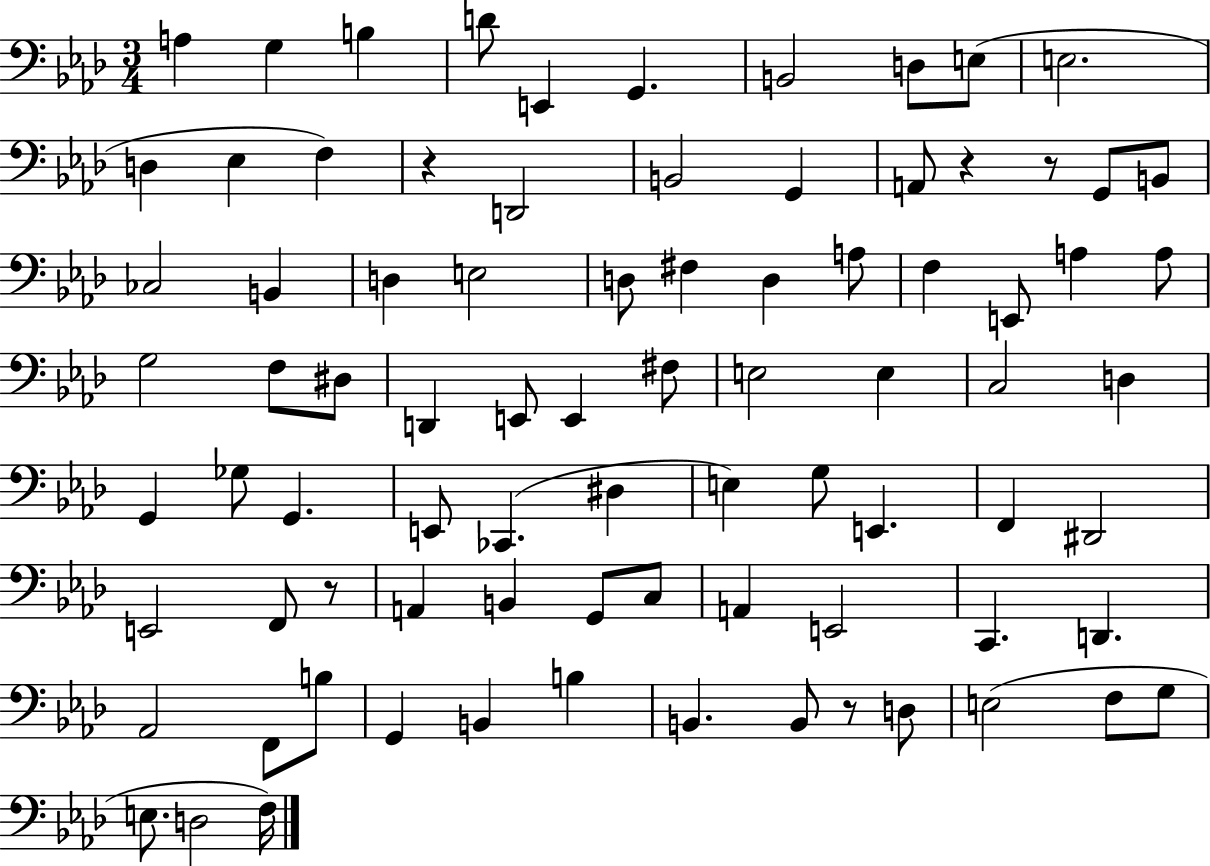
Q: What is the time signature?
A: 3/4